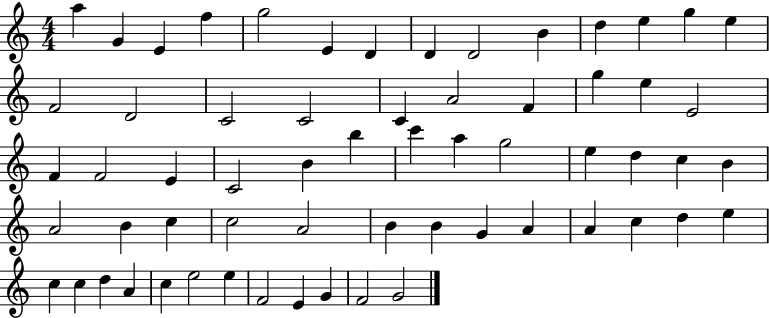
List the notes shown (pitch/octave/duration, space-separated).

A5/q G4/q E4/q F5/q G5/h E4/q D4/q D4/q D4/h B4/q D5/q E5/q G5/q E5/q F4/h D4/h C4/h C4/h C4/q A4/h F4/q G5/q E5/q E4/h F4/q F4/h E4/q C4/h B4/q B5/q C6/q A5/q G5/h E5/q D5/q C5/q B4/q A4/h B4/q C5/q C5/h A4/h B4/q B4/q G4/q A4/q A4/q C5/q D5/q E5/q C5/q C5/q D5/q A4/q C5/q E5/h E5/q F4/h E4/q G4/q F4/h G4/h